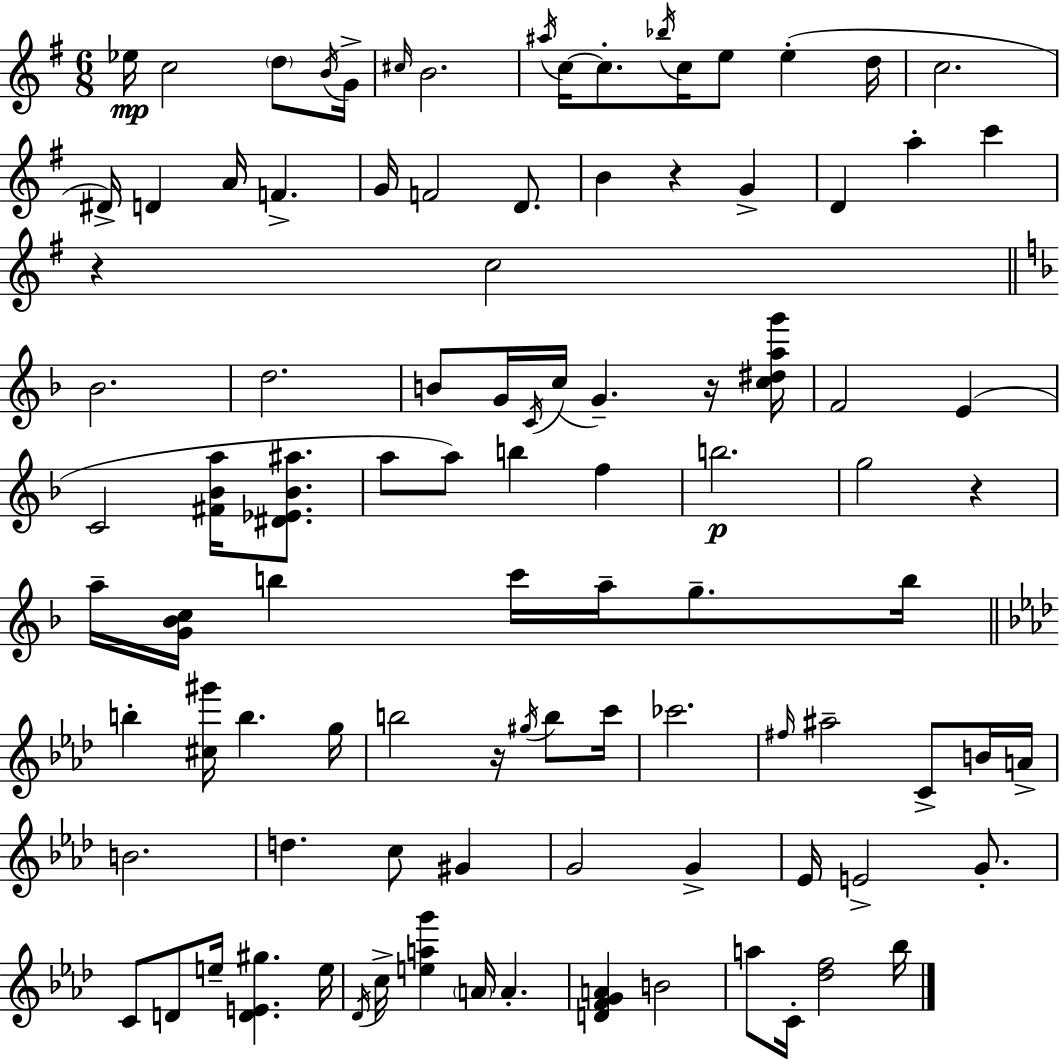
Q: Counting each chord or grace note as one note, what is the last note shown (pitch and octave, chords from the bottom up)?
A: Bb5